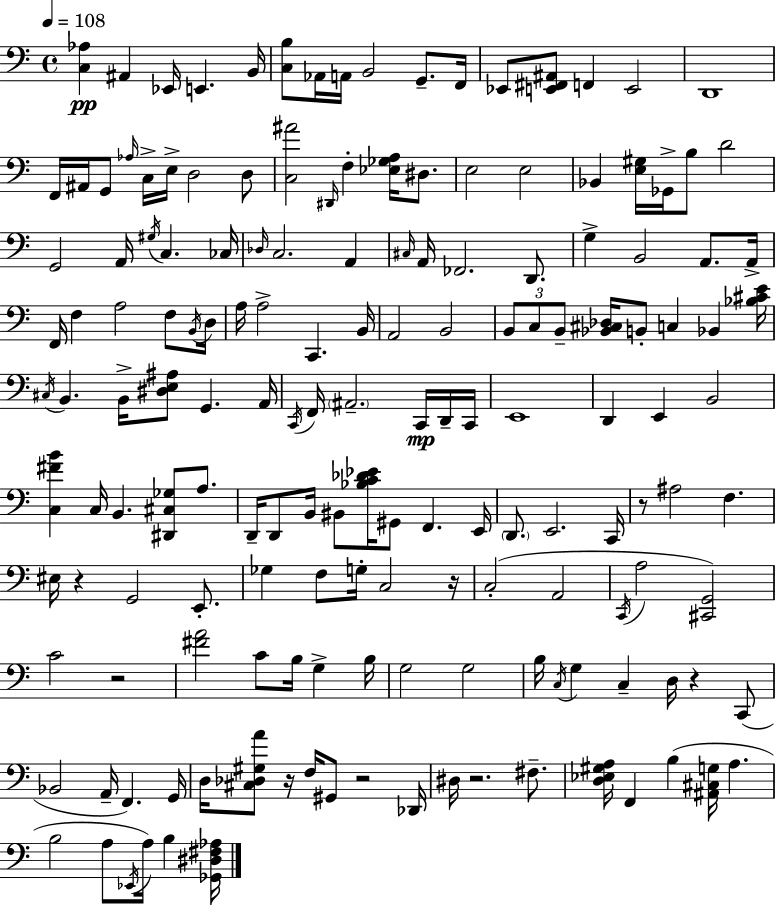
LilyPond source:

{
  \clef bass
  \time 4/4
  \defaultTimeSignature
  \key a \minor
  \tempo 4 = 108
  <c aes>4\pp ais,4 ees,16 e,4. b,16 | <c b>8 aes,16 a,16 b,2 g,8.-- f,16 | ees,8 <e, fis, ais,>8 f,4 e,2 | d,1 | \break f,16 ais,16 g,8 \grace { aes16 } c16-> e16-> d2 d8 | <c ais'>2 \grace { dis,16 } f4-. <ees ges a>16 dis8. | e2 e2 | bes,4 <e gis>16 ges,16-> b8 d'2 | \break g,2 a,16 \acciaccatura { gis16 } c4. ces16 | \grace { des16 } c2. a,4 | \grace { cis16 } a,16 fes,2. d,8. | g4-> b,2 a,8. a,16-> | \break f,16 f4 a2 f8 \acciaccatura { b,16 } d16 | a16 a2-> c,4. b,16 | a,2 b,2 | \tuplet 3/2 { b,8 c8 b,8-- } <bes, cis des>16 b,8-. c4 bes,4 <bes cis' e'>16 | \break \acciaccatura { cis16 } b,4. b,16-> <dis e ais>8 g,4. a,16 | \acciaccatura { c,16 } f,16 \parenthesize ais,2.-- c,16\mp d,16-- c,16 | e,1 | d,4 e,4 b,2 | \break <c fis' b'>4 c16 b,4. <dis, cis ges>8 a8. | d,16-- d,8 b,16 bis,8 <bes c' des' ees'>16 gis,8 f,4. e,16 | \parenthesize d,8. e,2. c,16 | r8 ais2 f4. | \break eis16 r4 g,2 e,8.-. | ges4 f8 g16-. c2 r16 | c2-.( a,2 | \acciaccatura { c,16 } a2 <cis, g,>2) | \break c'2 r2 | <fis' a'>2 c'8 b16 g4-> b16 | g2 g2 | b16 \acciaccatura { c16 } g4 c4-- d16 r4 c,8( | \break bes,2 a,16-- f,4.) g,16 | d16 <cis des gis a'>8 r16 f16 gis,8 r2 des,16 | dis16 r2. fis8.-- | <d ees gis a>16 f,4 b4( <ais, cis g>16 a4. | \break b2 a8 \acciaccatura { ees,16 }) a16 b4 <ges, dis fis aes>16 | \bar "|."
}